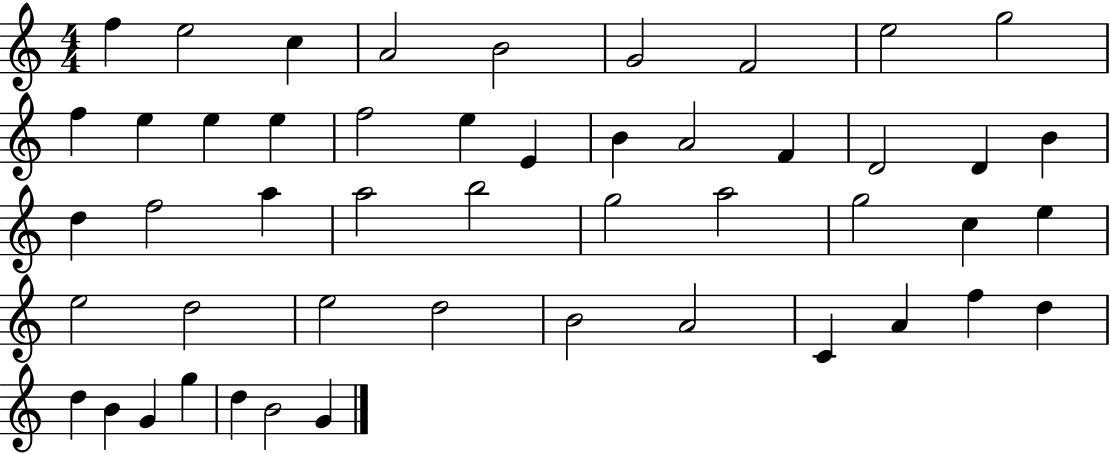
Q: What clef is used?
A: treble